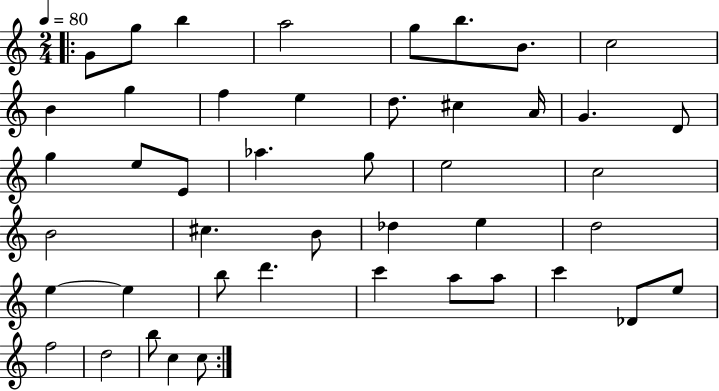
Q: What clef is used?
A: treble